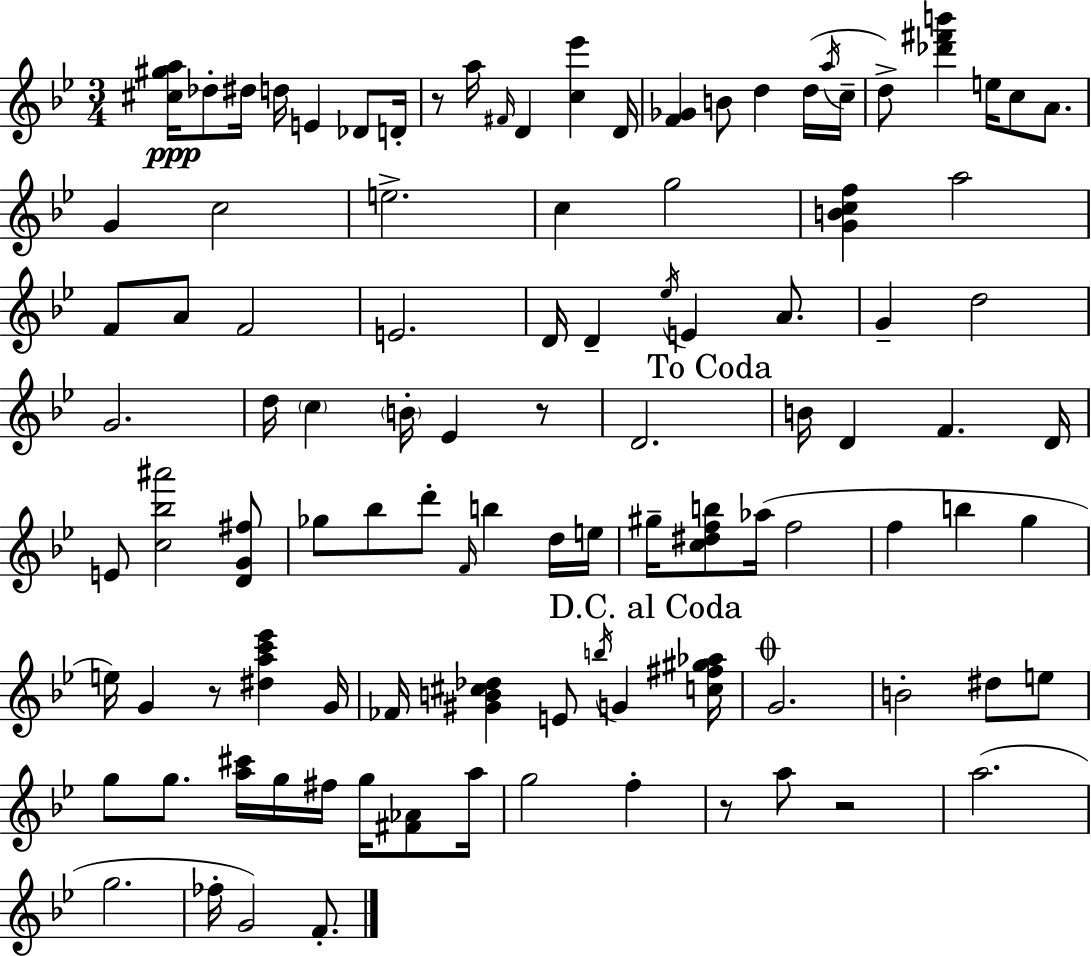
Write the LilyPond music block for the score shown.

{
  \clef treble
  \numericTimeSignature
  \time 3/4
  \key bes \major
  <cis'' gis'' a''>16\ppp des''8-. dis''16 d''16 e'4 des'8 d'16-. | r8 a''16 \grace { fis'16 } d'4 <c'' ees'''>4 d'16 | <f' ges'>4 b'8 d''4 d''16( \acciaccatura { a''16 } c''16-- | d''8->) <des''' fis''' b'''>4 e''16 c''8 a'8. | \break g'4 c''2 | e''2.-> | c''4 g''2 | <g' b' c'' f''>4 a''2 | \break f'8 a'8 f'2 | e'2. | d'16 d'4-- \acciaccatura { ees''16 } e'4 a'8. | g'4-- d''2 | \break g'2. | d''16 \parenthesize c''4 \parenthesize b'16-. ees'4 r8 | d'2. | \once \override Score.RehearsalMark.break-visibility = #begin-of-line-invisible \once \override Score.RehearsalMark.self-alignment-X = #RIGHT \mark "To Coda" b'16 d'4 f'4. d'16 | \break e'8 <c'' bes'' ais'''>2 <d' g' fis''>8 | ges''8 bes''8 d'''8-. \grace { f'16 } b''4 d''16 e''16 | gis''16-- <c'' dis'' f'' b''>8 aes''16( f''2 | f''4 b''4 g''4 | \break e''16) g'4 r8 <dis'' a'' c''' ees'''>4 g'16 | fes'16 <gis' b' cis'' des''>4 e'8 \acciaccatura { b''16 } g'4 <c'' fis'' gis'' aes''>16 | \once \override Score.RehearsalMark.break-visibility = #begin-of-line-invisible \once \override Score.RehearsalMark.self-alignment-X = #RIGHT \mark "D.C. al Coda" <>^\markup { \musicglyph "scripts.coda" } g'2. | b'2-. dis''8 e''8 | \break g''8 g''8. <a'' cis'''>16 g''16 fis''16 g''16 <fis' aes'>8 a''16 | g''2 f''4-. | r8 a''8 r2 | a''2.( | \break g''2. | fes''16-. g'2) f'8.-. | \bar "|."
}